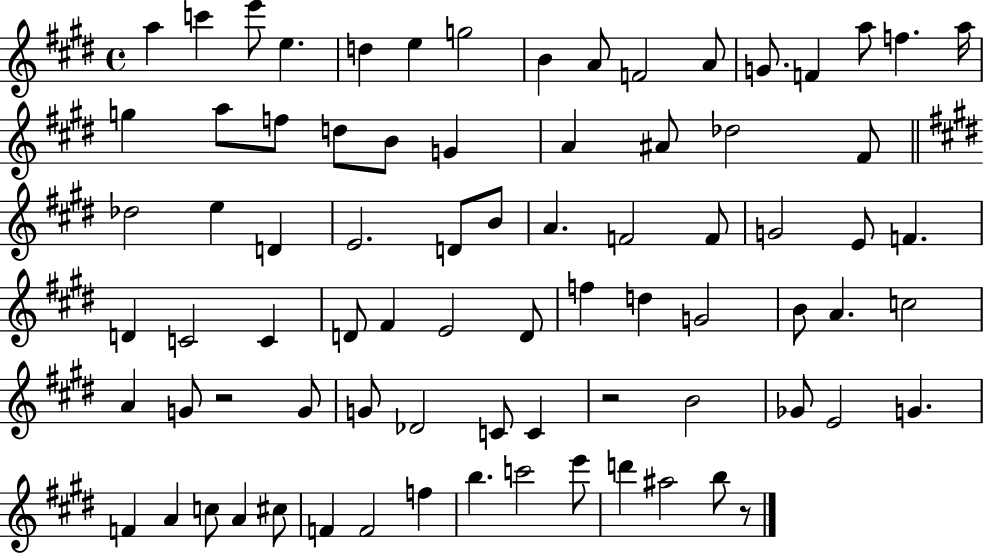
X:1
T:
M:C
L:1/8
K:E
a2 =c'2 e' e3 | =d2 e2 =g4 | B2 A =F4 A | =G3/2 =F2 a =f3 a/2 |
=g2 a =f =d B =G2 | A2 ^A _d4 F ||
K:E
_d4 e2 =D2 | E6 =D B | A3 =F4 =F | =G4 E =F3 |
=D2 =C4 =C2 | =D F2 E4 =D | =f2 =d2 =G4 | B A3 =c4 |
A2 =G z4 =G | =G _D4 =C =C2 | z4 B4 | _G E4 =G3 |
=F2 A2 =c A2 ^c | =F2 =F4 =f2 | b3 =c'4 e' | =d'2 ^a4 b z |]